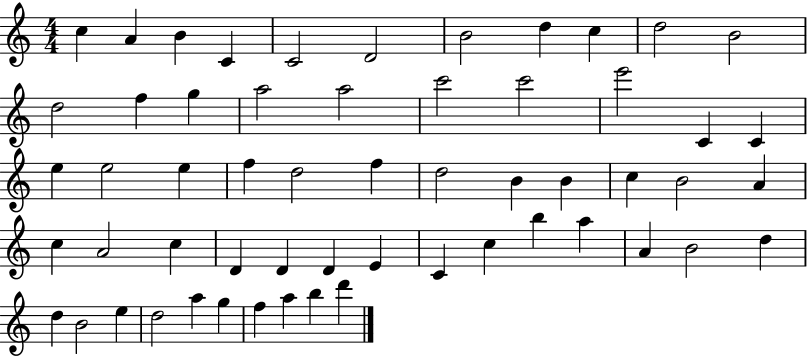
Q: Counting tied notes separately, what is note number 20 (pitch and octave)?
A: C4